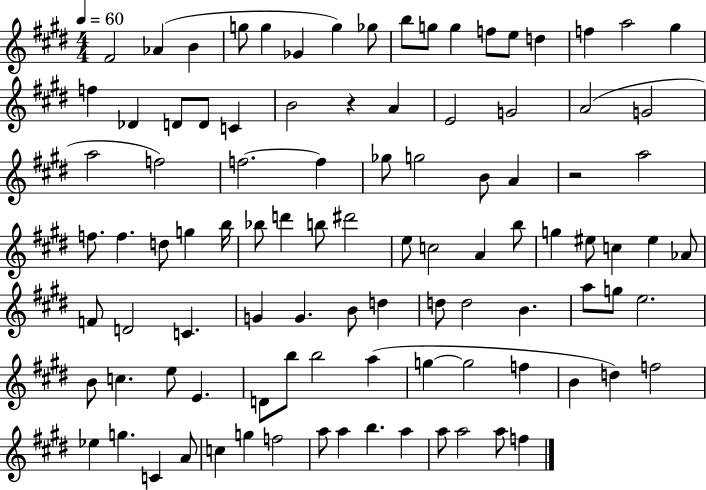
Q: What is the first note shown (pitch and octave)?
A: F#4